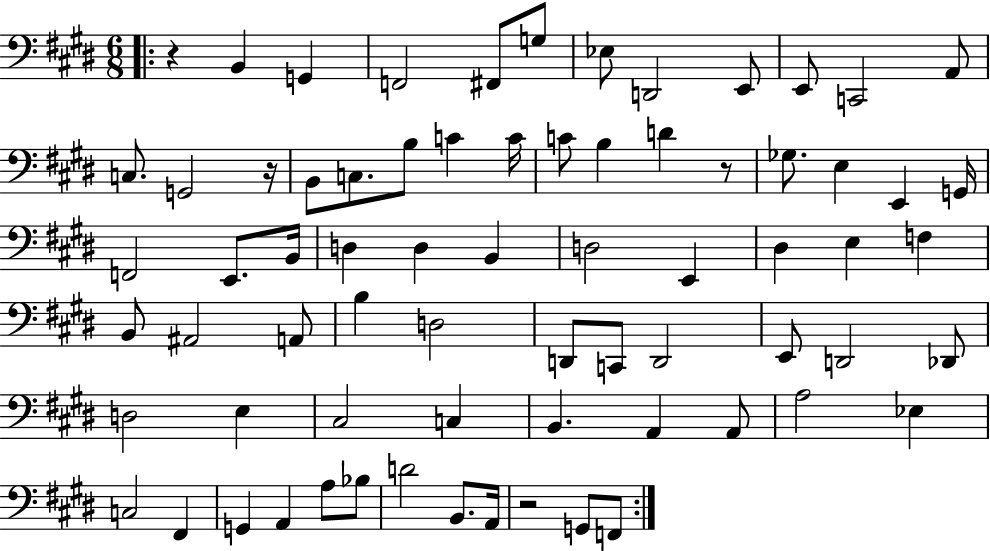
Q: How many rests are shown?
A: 4